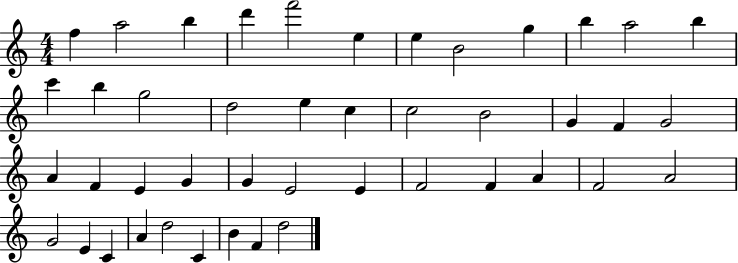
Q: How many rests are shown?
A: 0